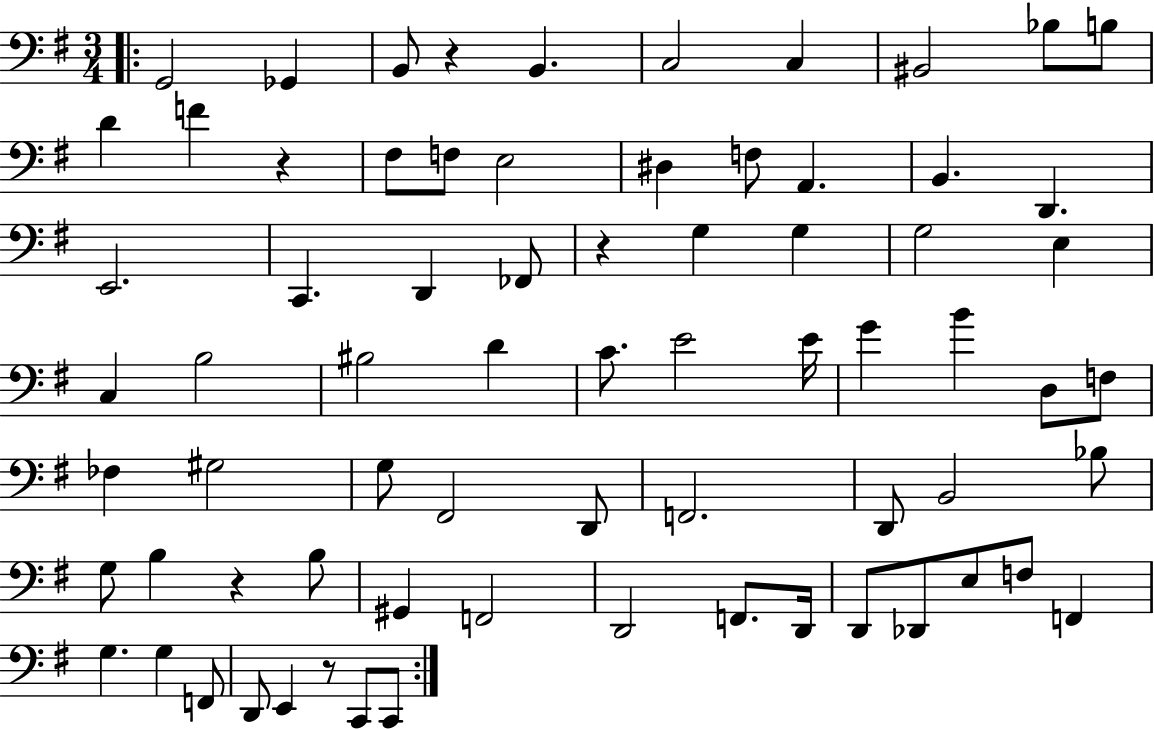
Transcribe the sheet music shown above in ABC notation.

X:1
T:
M:3/4
L:1/8
K:G clef=bass
|: G,,4 _G,,2 | B,, z2 B,,3 | C,4 C,2 | ^B,,4 _B, =B, |
D2 =F2 z2 | F, =F, E,4 | ^D,2 =F, A,,3 | B,,3 D,,3 |
E,,6 | C,,3 D,,2 _F,, | z2 G,2 G,2 | G,4 E,2 |
C,2 B,4 | ^B,4 D2 | C3/2 E4 E/2 | G2 B2 D, =F, |
_F,2 ^G,4 | G, F,,4 D,, | =F,,6 | D,, B,,4 _B, |
G, B,2 z2 B, | ^G,,2 =F,,4 | D,,4 =F,,3/2 D,,/2 | D,, _D,, E, =F, =F,,2 |
G,3 G,2 =F,, | D,, E,,2 z C,, C,, :|